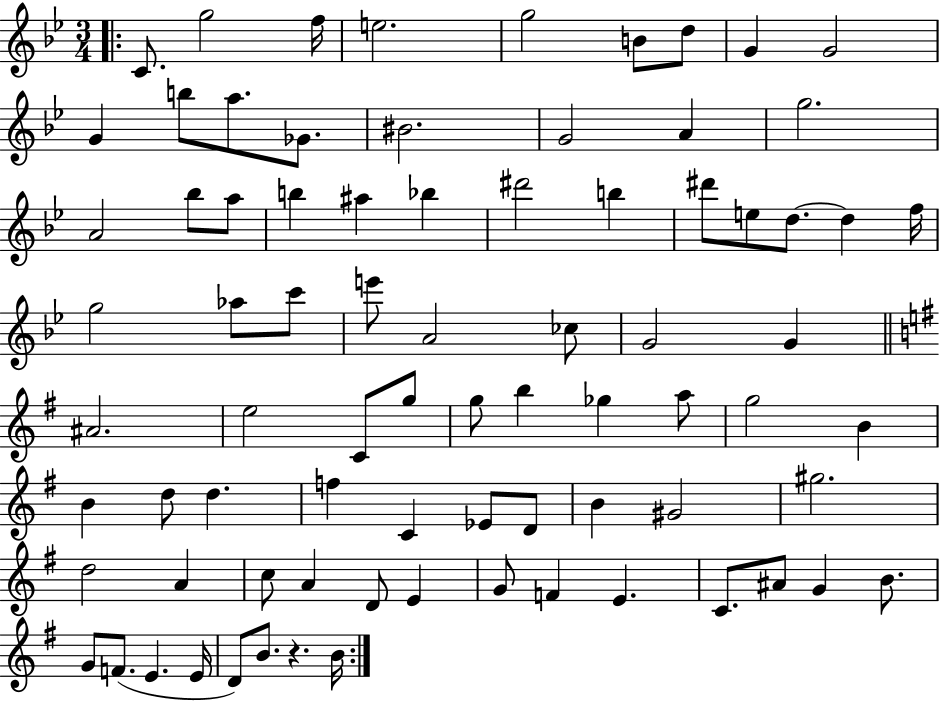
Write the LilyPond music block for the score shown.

{
  \clef treble
  \numericTimeSignature
  \time 3/4
  \key bes \major
  \repeat volta 2 { \bar ".|:" c'8. g''2 f''16 | e''2. | g''2 b'8 d''8 | g'4 g'2 | \break g'4 b''8 a''8. ges'8. | bis'2. | g'2 a'4 | g''2. | \break a'2 bes''8 a''8 | b''4 ais''4 bes''4 | dis'''2 b''4 | dis'''8 e''8 d''8.~ d''4 f''16 | \break g''2 aes''8 c'''8 | e'''8 a'2 ces''8 | g'2 g'4 | \bar "||" \break \key e \minor ais'2. | e''2 c'8 g''8 | g''8 b''4 ges''4 a''8 | g''2 b'4 | \break b'4 d''8 d''4. | f''4 c'4 ees'8 d'8 | b'4 gis'2 | gis''2. | \break d''2 a'4 | c''8 a'4 d'8 e'4 | g'8 f'4 e'4. | c'8. ais'8 g'4 b'8. | \break g'8 f'8.( e'4. e'16 | d'8) b'8. r4. b'16 | }
}